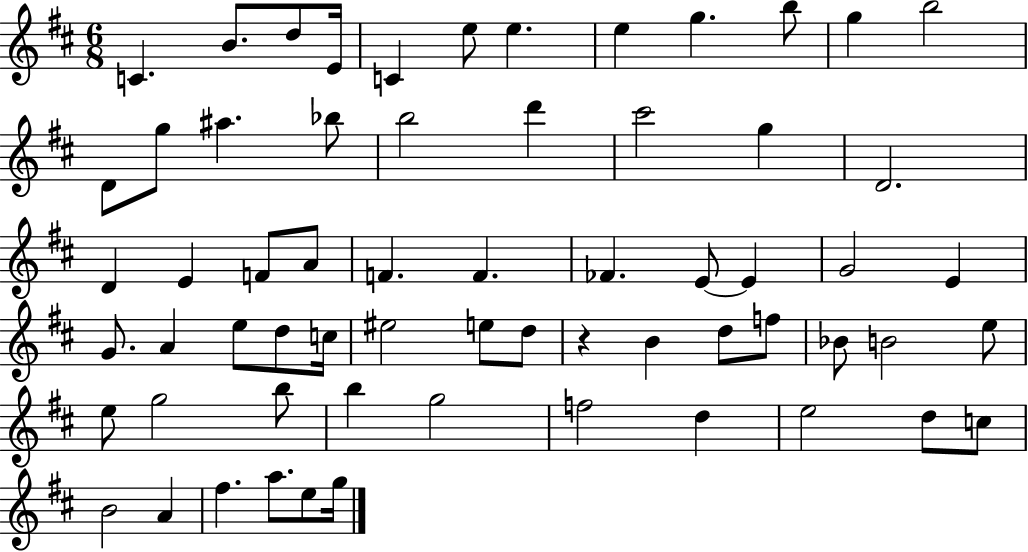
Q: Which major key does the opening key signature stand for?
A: D major